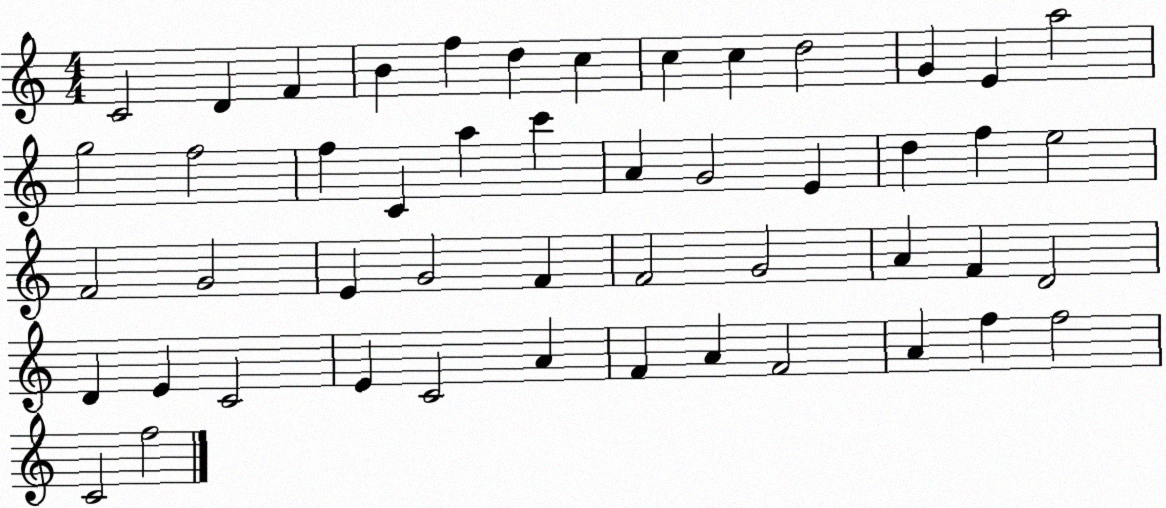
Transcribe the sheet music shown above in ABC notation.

X:1
T:
M:4/4
L:1/8
K:C
C4 D2 F2 | B2 f2 d2 c2 | c2 c2 d4 | G2 E2 a4 |
g4 f4 | f2 C2 a2 c'2 | A2 G4 E2 | d2 f2 e4 |
F4 G4 | E2 G4 F2 | F4 G4 | A2 F2 D4 |
D2 E2 C4 | E2 C4 A2 | F2 A2 F4 | A2 f2 f4 |
C4 f4 |]